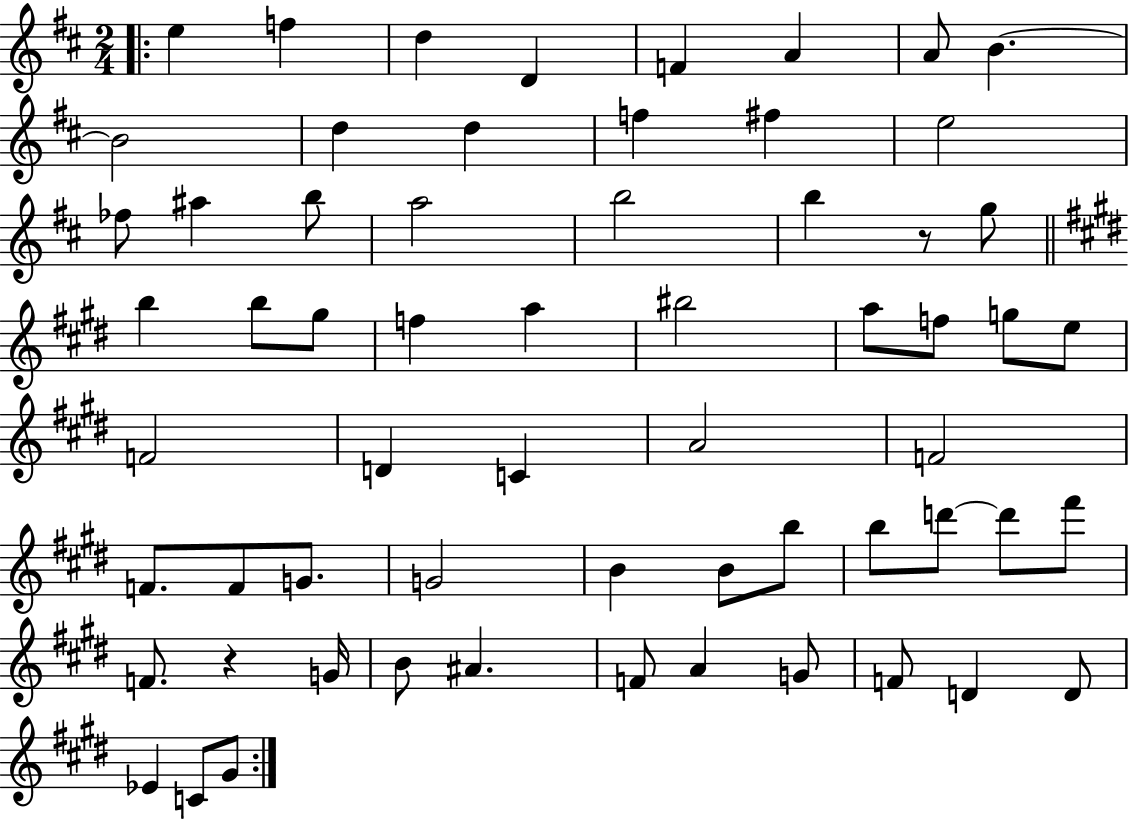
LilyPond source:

{
  \clef treble
  \numericTimeSignature
  \time 2/4
  \key d \major
  \repeat volta 2 { \bar ".|:" e''4 f''4 | d''4 d'4 | f'4 a'4 | a'8 b'4.~ | \break b'2 | d''4 d''4 | f''4 fis''4 | e''2 | \break fes''8 ais''4 b''8 | a''2 | b''2 | b''4 r8 g''8 | \break \bar "||" \break \key e \major b''4 b''8 gis''8 | f''4 a''4 | bis''2 | a''8 f''8 g''8 e''8 | \break f'2 | d'4 c'4 | a'2 | f'2 | \break f'8. f'8 g'8. | g'2 | b'4 b'8 b''8 | b''8 d'''8~ d'''8 fis'''8 | \break f'8. r4 g'16 | b'8 ais'4. | f'8 a'4 g'8 | f'8 d'4 d'8 | \break ees'4 c'8 gis'8 | }
}